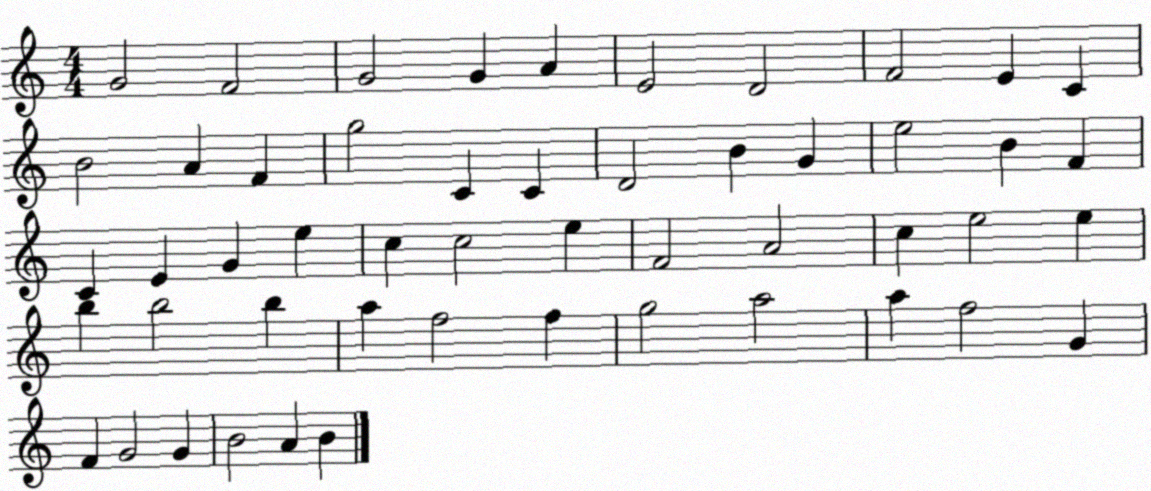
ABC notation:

X:1
T:
M:4/4
L:1/8
K:C
G4 F4 | G4 G2 A2 | E4 D4 | F4 E2 C2 |
B4 A2 F2 | g4 C2 C2 | D4 B2 G2 | e4 B2 F2 |
C2 E2 G2 e2 | c2 c4 e2 | F4 A4 | c2 e4 e2 |
b2 b4 b2 | a2 f4 f2 | g4 a4 | a2 f4 G2 |
F2 G4 G2 | B4 A2 B2 |]